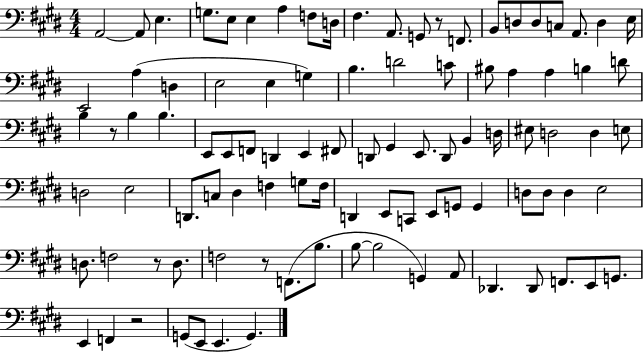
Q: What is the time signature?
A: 4/4